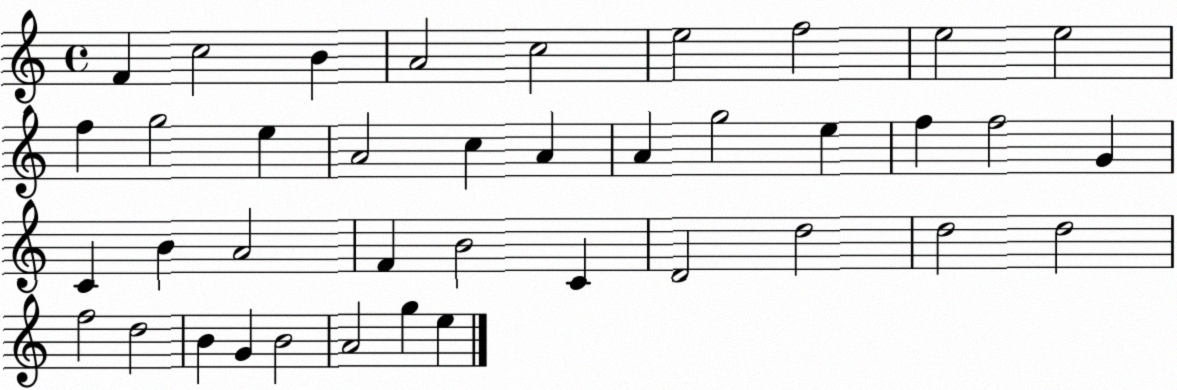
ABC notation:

X:1
T:
M:C
L:1/8
K:C
F2 c4 B2 | A4 c4 | e4 f4 | e4 e4 |
f2 g4 e2 | A4 c2 A2 | A2 g4 e2 | f2 f4 G2 |
C2 B2 A4 | F2 B4 C2 | D4 d4 | d4 d4 |
f4 d4 | B2 G2 B4 | A4 g2 e2 |]